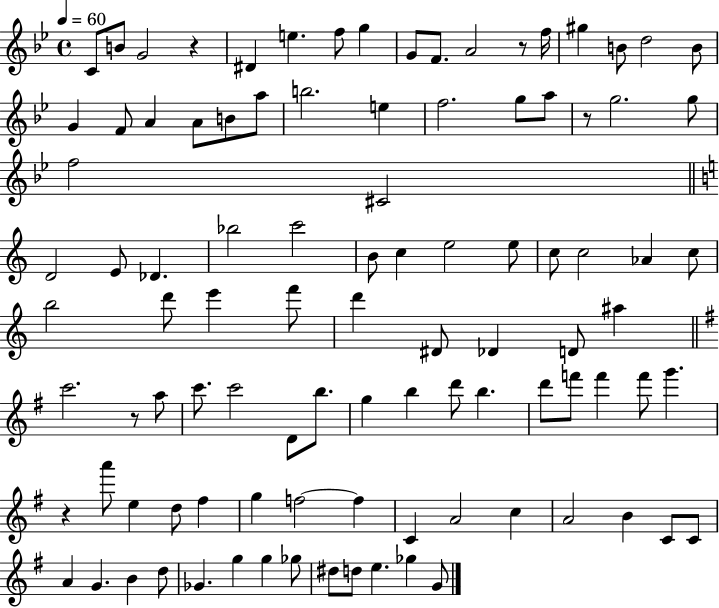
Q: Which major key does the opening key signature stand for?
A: Bb major